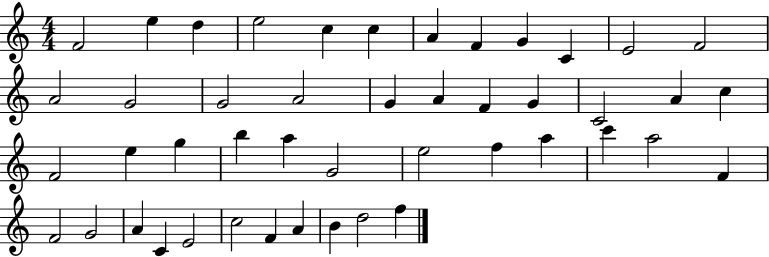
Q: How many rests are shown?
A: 0